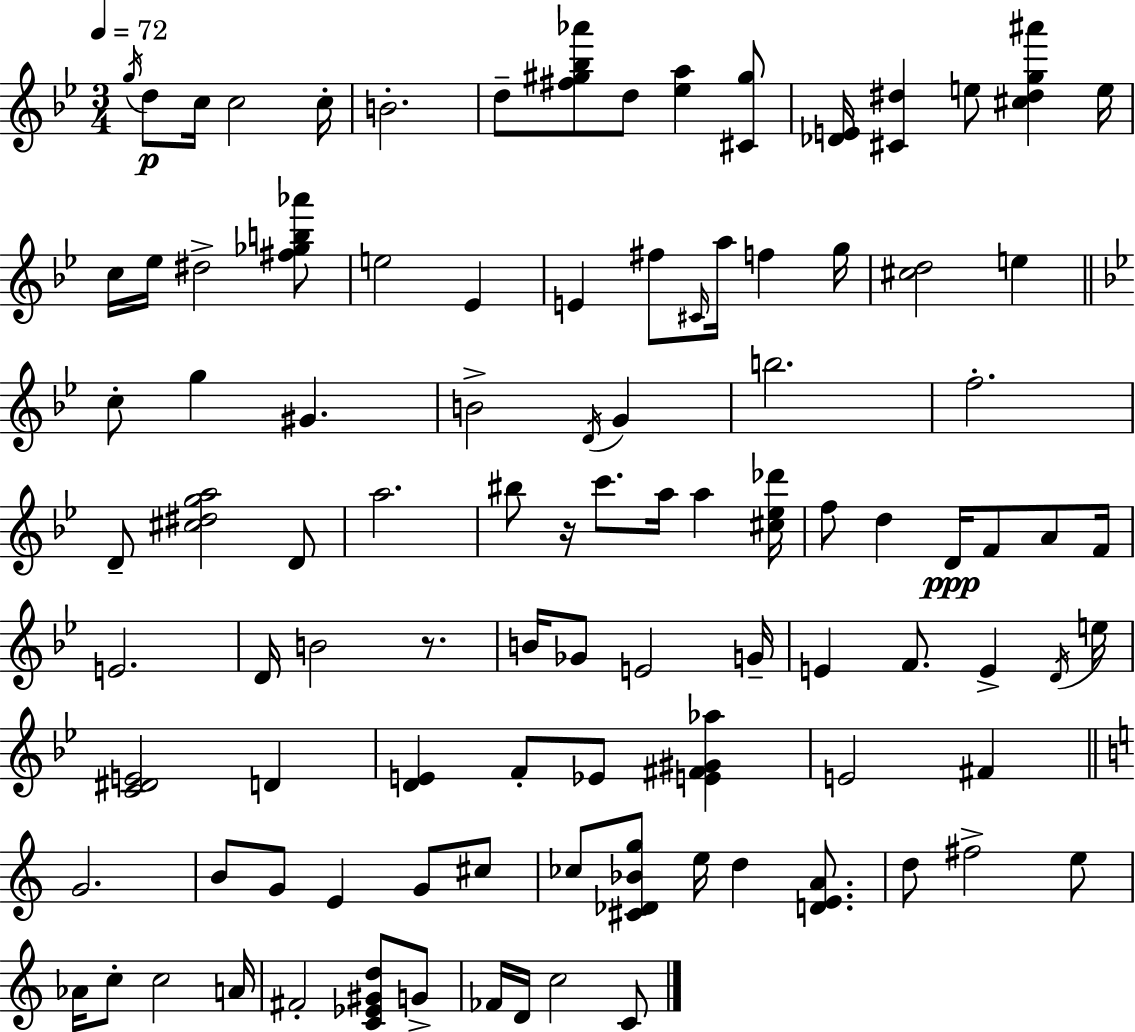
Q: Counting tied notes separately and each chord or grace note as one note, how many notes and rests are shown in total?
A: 100